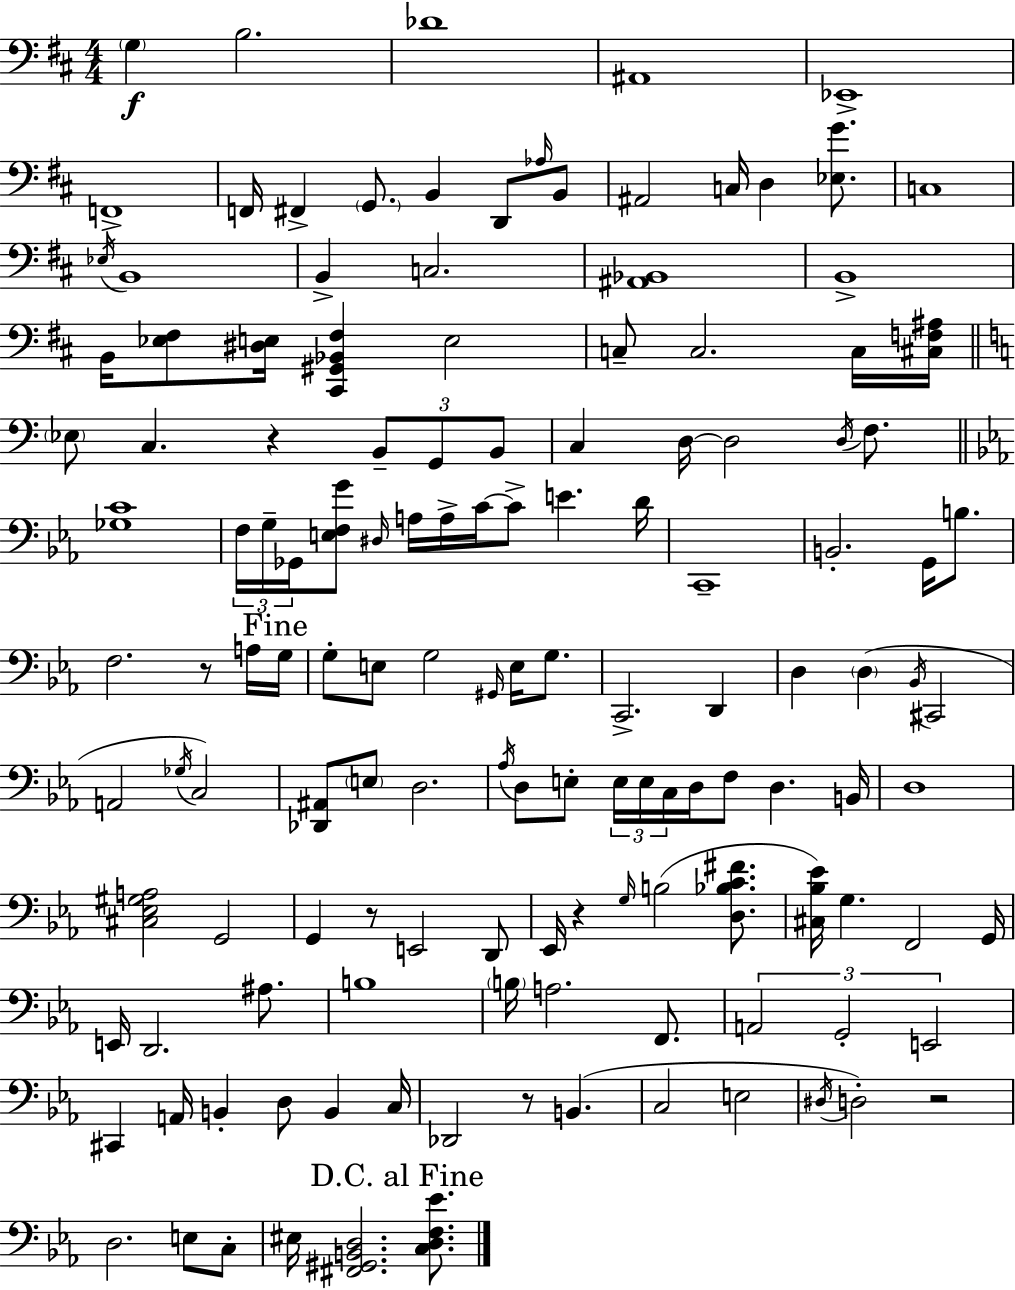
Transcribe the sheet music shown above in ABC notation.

X:1
T:
M:4/4
L:1/8
K:D clef=bass
!f!G,2 B,6 | _D8 | ^A,,8 | !accent!_E,,8 |
!accent!=F,,8 | =F,,/2 !accent!^F,,2 G,,3/2 B,,2 D,, {_A,/2} B,, | ^A,,4 =C,/2 D,2 [_E,G]3/2 | =C,8 |
{/_E,/2} B,,8 | !accent!B,,2 =C,6 | [^A,,_B,,]8 | !accent!B,,8 |
B,,/2 [_E,F,] [^D,=E,]/2 [C,,^G,,_B,,F,]2 =E,4 | !tenuto!=C, =C,6 =C,/2 [^C,=F,^A,]/2 ||
K:C clef=bass
_E, C,3 z2 (3!tenuto!B,, G,, B,, | C,2 D,/2- D,4 {/D,/2} F,3/2 ||
K:Eb clef=bass
[_G,C]8 | (3F,/2 !tenuto!G,/2 _G,,/2 [=E,F,=G] {^D,/2} =A,/2 !accent!=A,/2 C/2- !accent!C =E3 =D/2 | !tenuto!C,,8 | .=B,,6 G,,/2 =B,3/2 |
F,6 z =A,/2 G,/2 "^Fine"| .G, =E, G,4 {^G,,/2} =E,/2 =G,3/2 | !accent!C,,6 D,,2 | D,2 (D,2 {/B,,/2} ^C,,4 |
=A,,4 {/_G,/2} C,4) | [_D,,^A,,] =E, =D,6 | {/A,/2} D, .=E, (3=E,/2 =E,/2 C,/2 D,/2 F, D,3 =B,,/2 | D,8 |
[^C,E,^G,=A,]4 =G,,4 | G,,2 z =E,,4 D,, | E,,/2 z2 {G,/2} (=B,4 [D,_B,C^F]3/2 | [^C,B,E]/2) G,3 F,,4 G,,/2 |
=E,,/2 D,,6 ^A,3/2 | =B,8 | =B,/2 =A,6 F,,3/2 | (3=A,,4 .G,,4 =E,,4 |
^C,,2 =A,,/2 .=B,,2 D, =B,,2 =C,/2 | _D,,4 z (=B,,3 | C,4 =E,4 | {/^D,/2} .=D,4) z4 |
D,6 =E, .C, | ^E,/2 [^F,,^G,,=B,,D,]6 [C,D,=F,_E]3/2 "^D.C. al Fine"|]